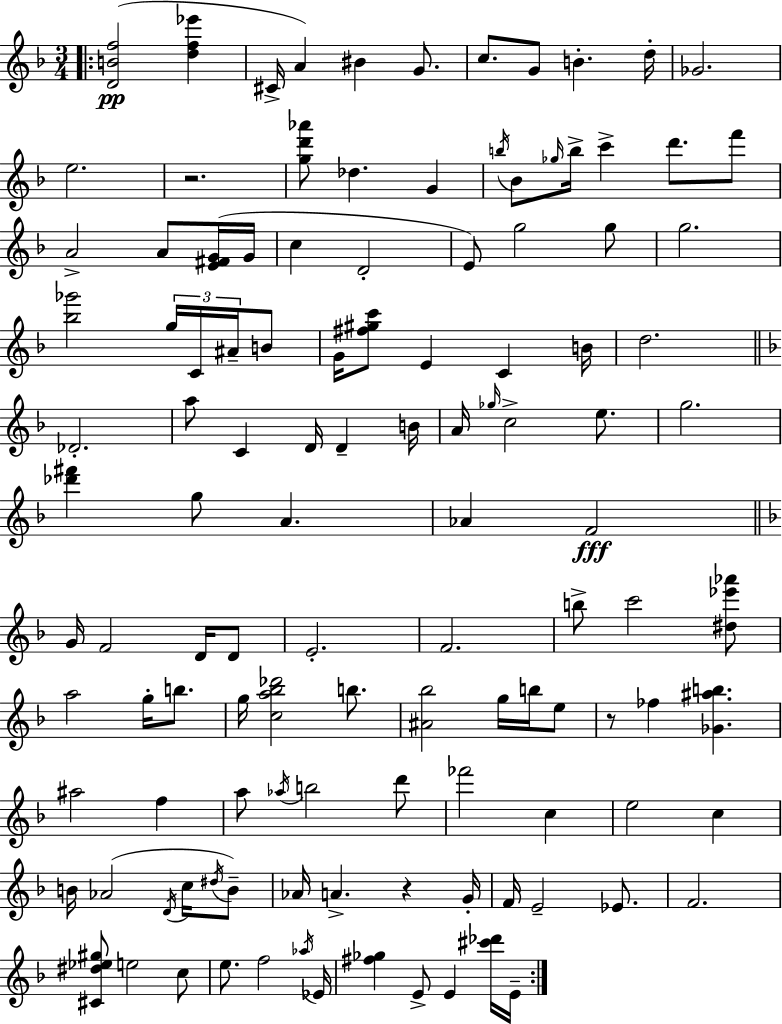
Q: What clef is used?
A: treble